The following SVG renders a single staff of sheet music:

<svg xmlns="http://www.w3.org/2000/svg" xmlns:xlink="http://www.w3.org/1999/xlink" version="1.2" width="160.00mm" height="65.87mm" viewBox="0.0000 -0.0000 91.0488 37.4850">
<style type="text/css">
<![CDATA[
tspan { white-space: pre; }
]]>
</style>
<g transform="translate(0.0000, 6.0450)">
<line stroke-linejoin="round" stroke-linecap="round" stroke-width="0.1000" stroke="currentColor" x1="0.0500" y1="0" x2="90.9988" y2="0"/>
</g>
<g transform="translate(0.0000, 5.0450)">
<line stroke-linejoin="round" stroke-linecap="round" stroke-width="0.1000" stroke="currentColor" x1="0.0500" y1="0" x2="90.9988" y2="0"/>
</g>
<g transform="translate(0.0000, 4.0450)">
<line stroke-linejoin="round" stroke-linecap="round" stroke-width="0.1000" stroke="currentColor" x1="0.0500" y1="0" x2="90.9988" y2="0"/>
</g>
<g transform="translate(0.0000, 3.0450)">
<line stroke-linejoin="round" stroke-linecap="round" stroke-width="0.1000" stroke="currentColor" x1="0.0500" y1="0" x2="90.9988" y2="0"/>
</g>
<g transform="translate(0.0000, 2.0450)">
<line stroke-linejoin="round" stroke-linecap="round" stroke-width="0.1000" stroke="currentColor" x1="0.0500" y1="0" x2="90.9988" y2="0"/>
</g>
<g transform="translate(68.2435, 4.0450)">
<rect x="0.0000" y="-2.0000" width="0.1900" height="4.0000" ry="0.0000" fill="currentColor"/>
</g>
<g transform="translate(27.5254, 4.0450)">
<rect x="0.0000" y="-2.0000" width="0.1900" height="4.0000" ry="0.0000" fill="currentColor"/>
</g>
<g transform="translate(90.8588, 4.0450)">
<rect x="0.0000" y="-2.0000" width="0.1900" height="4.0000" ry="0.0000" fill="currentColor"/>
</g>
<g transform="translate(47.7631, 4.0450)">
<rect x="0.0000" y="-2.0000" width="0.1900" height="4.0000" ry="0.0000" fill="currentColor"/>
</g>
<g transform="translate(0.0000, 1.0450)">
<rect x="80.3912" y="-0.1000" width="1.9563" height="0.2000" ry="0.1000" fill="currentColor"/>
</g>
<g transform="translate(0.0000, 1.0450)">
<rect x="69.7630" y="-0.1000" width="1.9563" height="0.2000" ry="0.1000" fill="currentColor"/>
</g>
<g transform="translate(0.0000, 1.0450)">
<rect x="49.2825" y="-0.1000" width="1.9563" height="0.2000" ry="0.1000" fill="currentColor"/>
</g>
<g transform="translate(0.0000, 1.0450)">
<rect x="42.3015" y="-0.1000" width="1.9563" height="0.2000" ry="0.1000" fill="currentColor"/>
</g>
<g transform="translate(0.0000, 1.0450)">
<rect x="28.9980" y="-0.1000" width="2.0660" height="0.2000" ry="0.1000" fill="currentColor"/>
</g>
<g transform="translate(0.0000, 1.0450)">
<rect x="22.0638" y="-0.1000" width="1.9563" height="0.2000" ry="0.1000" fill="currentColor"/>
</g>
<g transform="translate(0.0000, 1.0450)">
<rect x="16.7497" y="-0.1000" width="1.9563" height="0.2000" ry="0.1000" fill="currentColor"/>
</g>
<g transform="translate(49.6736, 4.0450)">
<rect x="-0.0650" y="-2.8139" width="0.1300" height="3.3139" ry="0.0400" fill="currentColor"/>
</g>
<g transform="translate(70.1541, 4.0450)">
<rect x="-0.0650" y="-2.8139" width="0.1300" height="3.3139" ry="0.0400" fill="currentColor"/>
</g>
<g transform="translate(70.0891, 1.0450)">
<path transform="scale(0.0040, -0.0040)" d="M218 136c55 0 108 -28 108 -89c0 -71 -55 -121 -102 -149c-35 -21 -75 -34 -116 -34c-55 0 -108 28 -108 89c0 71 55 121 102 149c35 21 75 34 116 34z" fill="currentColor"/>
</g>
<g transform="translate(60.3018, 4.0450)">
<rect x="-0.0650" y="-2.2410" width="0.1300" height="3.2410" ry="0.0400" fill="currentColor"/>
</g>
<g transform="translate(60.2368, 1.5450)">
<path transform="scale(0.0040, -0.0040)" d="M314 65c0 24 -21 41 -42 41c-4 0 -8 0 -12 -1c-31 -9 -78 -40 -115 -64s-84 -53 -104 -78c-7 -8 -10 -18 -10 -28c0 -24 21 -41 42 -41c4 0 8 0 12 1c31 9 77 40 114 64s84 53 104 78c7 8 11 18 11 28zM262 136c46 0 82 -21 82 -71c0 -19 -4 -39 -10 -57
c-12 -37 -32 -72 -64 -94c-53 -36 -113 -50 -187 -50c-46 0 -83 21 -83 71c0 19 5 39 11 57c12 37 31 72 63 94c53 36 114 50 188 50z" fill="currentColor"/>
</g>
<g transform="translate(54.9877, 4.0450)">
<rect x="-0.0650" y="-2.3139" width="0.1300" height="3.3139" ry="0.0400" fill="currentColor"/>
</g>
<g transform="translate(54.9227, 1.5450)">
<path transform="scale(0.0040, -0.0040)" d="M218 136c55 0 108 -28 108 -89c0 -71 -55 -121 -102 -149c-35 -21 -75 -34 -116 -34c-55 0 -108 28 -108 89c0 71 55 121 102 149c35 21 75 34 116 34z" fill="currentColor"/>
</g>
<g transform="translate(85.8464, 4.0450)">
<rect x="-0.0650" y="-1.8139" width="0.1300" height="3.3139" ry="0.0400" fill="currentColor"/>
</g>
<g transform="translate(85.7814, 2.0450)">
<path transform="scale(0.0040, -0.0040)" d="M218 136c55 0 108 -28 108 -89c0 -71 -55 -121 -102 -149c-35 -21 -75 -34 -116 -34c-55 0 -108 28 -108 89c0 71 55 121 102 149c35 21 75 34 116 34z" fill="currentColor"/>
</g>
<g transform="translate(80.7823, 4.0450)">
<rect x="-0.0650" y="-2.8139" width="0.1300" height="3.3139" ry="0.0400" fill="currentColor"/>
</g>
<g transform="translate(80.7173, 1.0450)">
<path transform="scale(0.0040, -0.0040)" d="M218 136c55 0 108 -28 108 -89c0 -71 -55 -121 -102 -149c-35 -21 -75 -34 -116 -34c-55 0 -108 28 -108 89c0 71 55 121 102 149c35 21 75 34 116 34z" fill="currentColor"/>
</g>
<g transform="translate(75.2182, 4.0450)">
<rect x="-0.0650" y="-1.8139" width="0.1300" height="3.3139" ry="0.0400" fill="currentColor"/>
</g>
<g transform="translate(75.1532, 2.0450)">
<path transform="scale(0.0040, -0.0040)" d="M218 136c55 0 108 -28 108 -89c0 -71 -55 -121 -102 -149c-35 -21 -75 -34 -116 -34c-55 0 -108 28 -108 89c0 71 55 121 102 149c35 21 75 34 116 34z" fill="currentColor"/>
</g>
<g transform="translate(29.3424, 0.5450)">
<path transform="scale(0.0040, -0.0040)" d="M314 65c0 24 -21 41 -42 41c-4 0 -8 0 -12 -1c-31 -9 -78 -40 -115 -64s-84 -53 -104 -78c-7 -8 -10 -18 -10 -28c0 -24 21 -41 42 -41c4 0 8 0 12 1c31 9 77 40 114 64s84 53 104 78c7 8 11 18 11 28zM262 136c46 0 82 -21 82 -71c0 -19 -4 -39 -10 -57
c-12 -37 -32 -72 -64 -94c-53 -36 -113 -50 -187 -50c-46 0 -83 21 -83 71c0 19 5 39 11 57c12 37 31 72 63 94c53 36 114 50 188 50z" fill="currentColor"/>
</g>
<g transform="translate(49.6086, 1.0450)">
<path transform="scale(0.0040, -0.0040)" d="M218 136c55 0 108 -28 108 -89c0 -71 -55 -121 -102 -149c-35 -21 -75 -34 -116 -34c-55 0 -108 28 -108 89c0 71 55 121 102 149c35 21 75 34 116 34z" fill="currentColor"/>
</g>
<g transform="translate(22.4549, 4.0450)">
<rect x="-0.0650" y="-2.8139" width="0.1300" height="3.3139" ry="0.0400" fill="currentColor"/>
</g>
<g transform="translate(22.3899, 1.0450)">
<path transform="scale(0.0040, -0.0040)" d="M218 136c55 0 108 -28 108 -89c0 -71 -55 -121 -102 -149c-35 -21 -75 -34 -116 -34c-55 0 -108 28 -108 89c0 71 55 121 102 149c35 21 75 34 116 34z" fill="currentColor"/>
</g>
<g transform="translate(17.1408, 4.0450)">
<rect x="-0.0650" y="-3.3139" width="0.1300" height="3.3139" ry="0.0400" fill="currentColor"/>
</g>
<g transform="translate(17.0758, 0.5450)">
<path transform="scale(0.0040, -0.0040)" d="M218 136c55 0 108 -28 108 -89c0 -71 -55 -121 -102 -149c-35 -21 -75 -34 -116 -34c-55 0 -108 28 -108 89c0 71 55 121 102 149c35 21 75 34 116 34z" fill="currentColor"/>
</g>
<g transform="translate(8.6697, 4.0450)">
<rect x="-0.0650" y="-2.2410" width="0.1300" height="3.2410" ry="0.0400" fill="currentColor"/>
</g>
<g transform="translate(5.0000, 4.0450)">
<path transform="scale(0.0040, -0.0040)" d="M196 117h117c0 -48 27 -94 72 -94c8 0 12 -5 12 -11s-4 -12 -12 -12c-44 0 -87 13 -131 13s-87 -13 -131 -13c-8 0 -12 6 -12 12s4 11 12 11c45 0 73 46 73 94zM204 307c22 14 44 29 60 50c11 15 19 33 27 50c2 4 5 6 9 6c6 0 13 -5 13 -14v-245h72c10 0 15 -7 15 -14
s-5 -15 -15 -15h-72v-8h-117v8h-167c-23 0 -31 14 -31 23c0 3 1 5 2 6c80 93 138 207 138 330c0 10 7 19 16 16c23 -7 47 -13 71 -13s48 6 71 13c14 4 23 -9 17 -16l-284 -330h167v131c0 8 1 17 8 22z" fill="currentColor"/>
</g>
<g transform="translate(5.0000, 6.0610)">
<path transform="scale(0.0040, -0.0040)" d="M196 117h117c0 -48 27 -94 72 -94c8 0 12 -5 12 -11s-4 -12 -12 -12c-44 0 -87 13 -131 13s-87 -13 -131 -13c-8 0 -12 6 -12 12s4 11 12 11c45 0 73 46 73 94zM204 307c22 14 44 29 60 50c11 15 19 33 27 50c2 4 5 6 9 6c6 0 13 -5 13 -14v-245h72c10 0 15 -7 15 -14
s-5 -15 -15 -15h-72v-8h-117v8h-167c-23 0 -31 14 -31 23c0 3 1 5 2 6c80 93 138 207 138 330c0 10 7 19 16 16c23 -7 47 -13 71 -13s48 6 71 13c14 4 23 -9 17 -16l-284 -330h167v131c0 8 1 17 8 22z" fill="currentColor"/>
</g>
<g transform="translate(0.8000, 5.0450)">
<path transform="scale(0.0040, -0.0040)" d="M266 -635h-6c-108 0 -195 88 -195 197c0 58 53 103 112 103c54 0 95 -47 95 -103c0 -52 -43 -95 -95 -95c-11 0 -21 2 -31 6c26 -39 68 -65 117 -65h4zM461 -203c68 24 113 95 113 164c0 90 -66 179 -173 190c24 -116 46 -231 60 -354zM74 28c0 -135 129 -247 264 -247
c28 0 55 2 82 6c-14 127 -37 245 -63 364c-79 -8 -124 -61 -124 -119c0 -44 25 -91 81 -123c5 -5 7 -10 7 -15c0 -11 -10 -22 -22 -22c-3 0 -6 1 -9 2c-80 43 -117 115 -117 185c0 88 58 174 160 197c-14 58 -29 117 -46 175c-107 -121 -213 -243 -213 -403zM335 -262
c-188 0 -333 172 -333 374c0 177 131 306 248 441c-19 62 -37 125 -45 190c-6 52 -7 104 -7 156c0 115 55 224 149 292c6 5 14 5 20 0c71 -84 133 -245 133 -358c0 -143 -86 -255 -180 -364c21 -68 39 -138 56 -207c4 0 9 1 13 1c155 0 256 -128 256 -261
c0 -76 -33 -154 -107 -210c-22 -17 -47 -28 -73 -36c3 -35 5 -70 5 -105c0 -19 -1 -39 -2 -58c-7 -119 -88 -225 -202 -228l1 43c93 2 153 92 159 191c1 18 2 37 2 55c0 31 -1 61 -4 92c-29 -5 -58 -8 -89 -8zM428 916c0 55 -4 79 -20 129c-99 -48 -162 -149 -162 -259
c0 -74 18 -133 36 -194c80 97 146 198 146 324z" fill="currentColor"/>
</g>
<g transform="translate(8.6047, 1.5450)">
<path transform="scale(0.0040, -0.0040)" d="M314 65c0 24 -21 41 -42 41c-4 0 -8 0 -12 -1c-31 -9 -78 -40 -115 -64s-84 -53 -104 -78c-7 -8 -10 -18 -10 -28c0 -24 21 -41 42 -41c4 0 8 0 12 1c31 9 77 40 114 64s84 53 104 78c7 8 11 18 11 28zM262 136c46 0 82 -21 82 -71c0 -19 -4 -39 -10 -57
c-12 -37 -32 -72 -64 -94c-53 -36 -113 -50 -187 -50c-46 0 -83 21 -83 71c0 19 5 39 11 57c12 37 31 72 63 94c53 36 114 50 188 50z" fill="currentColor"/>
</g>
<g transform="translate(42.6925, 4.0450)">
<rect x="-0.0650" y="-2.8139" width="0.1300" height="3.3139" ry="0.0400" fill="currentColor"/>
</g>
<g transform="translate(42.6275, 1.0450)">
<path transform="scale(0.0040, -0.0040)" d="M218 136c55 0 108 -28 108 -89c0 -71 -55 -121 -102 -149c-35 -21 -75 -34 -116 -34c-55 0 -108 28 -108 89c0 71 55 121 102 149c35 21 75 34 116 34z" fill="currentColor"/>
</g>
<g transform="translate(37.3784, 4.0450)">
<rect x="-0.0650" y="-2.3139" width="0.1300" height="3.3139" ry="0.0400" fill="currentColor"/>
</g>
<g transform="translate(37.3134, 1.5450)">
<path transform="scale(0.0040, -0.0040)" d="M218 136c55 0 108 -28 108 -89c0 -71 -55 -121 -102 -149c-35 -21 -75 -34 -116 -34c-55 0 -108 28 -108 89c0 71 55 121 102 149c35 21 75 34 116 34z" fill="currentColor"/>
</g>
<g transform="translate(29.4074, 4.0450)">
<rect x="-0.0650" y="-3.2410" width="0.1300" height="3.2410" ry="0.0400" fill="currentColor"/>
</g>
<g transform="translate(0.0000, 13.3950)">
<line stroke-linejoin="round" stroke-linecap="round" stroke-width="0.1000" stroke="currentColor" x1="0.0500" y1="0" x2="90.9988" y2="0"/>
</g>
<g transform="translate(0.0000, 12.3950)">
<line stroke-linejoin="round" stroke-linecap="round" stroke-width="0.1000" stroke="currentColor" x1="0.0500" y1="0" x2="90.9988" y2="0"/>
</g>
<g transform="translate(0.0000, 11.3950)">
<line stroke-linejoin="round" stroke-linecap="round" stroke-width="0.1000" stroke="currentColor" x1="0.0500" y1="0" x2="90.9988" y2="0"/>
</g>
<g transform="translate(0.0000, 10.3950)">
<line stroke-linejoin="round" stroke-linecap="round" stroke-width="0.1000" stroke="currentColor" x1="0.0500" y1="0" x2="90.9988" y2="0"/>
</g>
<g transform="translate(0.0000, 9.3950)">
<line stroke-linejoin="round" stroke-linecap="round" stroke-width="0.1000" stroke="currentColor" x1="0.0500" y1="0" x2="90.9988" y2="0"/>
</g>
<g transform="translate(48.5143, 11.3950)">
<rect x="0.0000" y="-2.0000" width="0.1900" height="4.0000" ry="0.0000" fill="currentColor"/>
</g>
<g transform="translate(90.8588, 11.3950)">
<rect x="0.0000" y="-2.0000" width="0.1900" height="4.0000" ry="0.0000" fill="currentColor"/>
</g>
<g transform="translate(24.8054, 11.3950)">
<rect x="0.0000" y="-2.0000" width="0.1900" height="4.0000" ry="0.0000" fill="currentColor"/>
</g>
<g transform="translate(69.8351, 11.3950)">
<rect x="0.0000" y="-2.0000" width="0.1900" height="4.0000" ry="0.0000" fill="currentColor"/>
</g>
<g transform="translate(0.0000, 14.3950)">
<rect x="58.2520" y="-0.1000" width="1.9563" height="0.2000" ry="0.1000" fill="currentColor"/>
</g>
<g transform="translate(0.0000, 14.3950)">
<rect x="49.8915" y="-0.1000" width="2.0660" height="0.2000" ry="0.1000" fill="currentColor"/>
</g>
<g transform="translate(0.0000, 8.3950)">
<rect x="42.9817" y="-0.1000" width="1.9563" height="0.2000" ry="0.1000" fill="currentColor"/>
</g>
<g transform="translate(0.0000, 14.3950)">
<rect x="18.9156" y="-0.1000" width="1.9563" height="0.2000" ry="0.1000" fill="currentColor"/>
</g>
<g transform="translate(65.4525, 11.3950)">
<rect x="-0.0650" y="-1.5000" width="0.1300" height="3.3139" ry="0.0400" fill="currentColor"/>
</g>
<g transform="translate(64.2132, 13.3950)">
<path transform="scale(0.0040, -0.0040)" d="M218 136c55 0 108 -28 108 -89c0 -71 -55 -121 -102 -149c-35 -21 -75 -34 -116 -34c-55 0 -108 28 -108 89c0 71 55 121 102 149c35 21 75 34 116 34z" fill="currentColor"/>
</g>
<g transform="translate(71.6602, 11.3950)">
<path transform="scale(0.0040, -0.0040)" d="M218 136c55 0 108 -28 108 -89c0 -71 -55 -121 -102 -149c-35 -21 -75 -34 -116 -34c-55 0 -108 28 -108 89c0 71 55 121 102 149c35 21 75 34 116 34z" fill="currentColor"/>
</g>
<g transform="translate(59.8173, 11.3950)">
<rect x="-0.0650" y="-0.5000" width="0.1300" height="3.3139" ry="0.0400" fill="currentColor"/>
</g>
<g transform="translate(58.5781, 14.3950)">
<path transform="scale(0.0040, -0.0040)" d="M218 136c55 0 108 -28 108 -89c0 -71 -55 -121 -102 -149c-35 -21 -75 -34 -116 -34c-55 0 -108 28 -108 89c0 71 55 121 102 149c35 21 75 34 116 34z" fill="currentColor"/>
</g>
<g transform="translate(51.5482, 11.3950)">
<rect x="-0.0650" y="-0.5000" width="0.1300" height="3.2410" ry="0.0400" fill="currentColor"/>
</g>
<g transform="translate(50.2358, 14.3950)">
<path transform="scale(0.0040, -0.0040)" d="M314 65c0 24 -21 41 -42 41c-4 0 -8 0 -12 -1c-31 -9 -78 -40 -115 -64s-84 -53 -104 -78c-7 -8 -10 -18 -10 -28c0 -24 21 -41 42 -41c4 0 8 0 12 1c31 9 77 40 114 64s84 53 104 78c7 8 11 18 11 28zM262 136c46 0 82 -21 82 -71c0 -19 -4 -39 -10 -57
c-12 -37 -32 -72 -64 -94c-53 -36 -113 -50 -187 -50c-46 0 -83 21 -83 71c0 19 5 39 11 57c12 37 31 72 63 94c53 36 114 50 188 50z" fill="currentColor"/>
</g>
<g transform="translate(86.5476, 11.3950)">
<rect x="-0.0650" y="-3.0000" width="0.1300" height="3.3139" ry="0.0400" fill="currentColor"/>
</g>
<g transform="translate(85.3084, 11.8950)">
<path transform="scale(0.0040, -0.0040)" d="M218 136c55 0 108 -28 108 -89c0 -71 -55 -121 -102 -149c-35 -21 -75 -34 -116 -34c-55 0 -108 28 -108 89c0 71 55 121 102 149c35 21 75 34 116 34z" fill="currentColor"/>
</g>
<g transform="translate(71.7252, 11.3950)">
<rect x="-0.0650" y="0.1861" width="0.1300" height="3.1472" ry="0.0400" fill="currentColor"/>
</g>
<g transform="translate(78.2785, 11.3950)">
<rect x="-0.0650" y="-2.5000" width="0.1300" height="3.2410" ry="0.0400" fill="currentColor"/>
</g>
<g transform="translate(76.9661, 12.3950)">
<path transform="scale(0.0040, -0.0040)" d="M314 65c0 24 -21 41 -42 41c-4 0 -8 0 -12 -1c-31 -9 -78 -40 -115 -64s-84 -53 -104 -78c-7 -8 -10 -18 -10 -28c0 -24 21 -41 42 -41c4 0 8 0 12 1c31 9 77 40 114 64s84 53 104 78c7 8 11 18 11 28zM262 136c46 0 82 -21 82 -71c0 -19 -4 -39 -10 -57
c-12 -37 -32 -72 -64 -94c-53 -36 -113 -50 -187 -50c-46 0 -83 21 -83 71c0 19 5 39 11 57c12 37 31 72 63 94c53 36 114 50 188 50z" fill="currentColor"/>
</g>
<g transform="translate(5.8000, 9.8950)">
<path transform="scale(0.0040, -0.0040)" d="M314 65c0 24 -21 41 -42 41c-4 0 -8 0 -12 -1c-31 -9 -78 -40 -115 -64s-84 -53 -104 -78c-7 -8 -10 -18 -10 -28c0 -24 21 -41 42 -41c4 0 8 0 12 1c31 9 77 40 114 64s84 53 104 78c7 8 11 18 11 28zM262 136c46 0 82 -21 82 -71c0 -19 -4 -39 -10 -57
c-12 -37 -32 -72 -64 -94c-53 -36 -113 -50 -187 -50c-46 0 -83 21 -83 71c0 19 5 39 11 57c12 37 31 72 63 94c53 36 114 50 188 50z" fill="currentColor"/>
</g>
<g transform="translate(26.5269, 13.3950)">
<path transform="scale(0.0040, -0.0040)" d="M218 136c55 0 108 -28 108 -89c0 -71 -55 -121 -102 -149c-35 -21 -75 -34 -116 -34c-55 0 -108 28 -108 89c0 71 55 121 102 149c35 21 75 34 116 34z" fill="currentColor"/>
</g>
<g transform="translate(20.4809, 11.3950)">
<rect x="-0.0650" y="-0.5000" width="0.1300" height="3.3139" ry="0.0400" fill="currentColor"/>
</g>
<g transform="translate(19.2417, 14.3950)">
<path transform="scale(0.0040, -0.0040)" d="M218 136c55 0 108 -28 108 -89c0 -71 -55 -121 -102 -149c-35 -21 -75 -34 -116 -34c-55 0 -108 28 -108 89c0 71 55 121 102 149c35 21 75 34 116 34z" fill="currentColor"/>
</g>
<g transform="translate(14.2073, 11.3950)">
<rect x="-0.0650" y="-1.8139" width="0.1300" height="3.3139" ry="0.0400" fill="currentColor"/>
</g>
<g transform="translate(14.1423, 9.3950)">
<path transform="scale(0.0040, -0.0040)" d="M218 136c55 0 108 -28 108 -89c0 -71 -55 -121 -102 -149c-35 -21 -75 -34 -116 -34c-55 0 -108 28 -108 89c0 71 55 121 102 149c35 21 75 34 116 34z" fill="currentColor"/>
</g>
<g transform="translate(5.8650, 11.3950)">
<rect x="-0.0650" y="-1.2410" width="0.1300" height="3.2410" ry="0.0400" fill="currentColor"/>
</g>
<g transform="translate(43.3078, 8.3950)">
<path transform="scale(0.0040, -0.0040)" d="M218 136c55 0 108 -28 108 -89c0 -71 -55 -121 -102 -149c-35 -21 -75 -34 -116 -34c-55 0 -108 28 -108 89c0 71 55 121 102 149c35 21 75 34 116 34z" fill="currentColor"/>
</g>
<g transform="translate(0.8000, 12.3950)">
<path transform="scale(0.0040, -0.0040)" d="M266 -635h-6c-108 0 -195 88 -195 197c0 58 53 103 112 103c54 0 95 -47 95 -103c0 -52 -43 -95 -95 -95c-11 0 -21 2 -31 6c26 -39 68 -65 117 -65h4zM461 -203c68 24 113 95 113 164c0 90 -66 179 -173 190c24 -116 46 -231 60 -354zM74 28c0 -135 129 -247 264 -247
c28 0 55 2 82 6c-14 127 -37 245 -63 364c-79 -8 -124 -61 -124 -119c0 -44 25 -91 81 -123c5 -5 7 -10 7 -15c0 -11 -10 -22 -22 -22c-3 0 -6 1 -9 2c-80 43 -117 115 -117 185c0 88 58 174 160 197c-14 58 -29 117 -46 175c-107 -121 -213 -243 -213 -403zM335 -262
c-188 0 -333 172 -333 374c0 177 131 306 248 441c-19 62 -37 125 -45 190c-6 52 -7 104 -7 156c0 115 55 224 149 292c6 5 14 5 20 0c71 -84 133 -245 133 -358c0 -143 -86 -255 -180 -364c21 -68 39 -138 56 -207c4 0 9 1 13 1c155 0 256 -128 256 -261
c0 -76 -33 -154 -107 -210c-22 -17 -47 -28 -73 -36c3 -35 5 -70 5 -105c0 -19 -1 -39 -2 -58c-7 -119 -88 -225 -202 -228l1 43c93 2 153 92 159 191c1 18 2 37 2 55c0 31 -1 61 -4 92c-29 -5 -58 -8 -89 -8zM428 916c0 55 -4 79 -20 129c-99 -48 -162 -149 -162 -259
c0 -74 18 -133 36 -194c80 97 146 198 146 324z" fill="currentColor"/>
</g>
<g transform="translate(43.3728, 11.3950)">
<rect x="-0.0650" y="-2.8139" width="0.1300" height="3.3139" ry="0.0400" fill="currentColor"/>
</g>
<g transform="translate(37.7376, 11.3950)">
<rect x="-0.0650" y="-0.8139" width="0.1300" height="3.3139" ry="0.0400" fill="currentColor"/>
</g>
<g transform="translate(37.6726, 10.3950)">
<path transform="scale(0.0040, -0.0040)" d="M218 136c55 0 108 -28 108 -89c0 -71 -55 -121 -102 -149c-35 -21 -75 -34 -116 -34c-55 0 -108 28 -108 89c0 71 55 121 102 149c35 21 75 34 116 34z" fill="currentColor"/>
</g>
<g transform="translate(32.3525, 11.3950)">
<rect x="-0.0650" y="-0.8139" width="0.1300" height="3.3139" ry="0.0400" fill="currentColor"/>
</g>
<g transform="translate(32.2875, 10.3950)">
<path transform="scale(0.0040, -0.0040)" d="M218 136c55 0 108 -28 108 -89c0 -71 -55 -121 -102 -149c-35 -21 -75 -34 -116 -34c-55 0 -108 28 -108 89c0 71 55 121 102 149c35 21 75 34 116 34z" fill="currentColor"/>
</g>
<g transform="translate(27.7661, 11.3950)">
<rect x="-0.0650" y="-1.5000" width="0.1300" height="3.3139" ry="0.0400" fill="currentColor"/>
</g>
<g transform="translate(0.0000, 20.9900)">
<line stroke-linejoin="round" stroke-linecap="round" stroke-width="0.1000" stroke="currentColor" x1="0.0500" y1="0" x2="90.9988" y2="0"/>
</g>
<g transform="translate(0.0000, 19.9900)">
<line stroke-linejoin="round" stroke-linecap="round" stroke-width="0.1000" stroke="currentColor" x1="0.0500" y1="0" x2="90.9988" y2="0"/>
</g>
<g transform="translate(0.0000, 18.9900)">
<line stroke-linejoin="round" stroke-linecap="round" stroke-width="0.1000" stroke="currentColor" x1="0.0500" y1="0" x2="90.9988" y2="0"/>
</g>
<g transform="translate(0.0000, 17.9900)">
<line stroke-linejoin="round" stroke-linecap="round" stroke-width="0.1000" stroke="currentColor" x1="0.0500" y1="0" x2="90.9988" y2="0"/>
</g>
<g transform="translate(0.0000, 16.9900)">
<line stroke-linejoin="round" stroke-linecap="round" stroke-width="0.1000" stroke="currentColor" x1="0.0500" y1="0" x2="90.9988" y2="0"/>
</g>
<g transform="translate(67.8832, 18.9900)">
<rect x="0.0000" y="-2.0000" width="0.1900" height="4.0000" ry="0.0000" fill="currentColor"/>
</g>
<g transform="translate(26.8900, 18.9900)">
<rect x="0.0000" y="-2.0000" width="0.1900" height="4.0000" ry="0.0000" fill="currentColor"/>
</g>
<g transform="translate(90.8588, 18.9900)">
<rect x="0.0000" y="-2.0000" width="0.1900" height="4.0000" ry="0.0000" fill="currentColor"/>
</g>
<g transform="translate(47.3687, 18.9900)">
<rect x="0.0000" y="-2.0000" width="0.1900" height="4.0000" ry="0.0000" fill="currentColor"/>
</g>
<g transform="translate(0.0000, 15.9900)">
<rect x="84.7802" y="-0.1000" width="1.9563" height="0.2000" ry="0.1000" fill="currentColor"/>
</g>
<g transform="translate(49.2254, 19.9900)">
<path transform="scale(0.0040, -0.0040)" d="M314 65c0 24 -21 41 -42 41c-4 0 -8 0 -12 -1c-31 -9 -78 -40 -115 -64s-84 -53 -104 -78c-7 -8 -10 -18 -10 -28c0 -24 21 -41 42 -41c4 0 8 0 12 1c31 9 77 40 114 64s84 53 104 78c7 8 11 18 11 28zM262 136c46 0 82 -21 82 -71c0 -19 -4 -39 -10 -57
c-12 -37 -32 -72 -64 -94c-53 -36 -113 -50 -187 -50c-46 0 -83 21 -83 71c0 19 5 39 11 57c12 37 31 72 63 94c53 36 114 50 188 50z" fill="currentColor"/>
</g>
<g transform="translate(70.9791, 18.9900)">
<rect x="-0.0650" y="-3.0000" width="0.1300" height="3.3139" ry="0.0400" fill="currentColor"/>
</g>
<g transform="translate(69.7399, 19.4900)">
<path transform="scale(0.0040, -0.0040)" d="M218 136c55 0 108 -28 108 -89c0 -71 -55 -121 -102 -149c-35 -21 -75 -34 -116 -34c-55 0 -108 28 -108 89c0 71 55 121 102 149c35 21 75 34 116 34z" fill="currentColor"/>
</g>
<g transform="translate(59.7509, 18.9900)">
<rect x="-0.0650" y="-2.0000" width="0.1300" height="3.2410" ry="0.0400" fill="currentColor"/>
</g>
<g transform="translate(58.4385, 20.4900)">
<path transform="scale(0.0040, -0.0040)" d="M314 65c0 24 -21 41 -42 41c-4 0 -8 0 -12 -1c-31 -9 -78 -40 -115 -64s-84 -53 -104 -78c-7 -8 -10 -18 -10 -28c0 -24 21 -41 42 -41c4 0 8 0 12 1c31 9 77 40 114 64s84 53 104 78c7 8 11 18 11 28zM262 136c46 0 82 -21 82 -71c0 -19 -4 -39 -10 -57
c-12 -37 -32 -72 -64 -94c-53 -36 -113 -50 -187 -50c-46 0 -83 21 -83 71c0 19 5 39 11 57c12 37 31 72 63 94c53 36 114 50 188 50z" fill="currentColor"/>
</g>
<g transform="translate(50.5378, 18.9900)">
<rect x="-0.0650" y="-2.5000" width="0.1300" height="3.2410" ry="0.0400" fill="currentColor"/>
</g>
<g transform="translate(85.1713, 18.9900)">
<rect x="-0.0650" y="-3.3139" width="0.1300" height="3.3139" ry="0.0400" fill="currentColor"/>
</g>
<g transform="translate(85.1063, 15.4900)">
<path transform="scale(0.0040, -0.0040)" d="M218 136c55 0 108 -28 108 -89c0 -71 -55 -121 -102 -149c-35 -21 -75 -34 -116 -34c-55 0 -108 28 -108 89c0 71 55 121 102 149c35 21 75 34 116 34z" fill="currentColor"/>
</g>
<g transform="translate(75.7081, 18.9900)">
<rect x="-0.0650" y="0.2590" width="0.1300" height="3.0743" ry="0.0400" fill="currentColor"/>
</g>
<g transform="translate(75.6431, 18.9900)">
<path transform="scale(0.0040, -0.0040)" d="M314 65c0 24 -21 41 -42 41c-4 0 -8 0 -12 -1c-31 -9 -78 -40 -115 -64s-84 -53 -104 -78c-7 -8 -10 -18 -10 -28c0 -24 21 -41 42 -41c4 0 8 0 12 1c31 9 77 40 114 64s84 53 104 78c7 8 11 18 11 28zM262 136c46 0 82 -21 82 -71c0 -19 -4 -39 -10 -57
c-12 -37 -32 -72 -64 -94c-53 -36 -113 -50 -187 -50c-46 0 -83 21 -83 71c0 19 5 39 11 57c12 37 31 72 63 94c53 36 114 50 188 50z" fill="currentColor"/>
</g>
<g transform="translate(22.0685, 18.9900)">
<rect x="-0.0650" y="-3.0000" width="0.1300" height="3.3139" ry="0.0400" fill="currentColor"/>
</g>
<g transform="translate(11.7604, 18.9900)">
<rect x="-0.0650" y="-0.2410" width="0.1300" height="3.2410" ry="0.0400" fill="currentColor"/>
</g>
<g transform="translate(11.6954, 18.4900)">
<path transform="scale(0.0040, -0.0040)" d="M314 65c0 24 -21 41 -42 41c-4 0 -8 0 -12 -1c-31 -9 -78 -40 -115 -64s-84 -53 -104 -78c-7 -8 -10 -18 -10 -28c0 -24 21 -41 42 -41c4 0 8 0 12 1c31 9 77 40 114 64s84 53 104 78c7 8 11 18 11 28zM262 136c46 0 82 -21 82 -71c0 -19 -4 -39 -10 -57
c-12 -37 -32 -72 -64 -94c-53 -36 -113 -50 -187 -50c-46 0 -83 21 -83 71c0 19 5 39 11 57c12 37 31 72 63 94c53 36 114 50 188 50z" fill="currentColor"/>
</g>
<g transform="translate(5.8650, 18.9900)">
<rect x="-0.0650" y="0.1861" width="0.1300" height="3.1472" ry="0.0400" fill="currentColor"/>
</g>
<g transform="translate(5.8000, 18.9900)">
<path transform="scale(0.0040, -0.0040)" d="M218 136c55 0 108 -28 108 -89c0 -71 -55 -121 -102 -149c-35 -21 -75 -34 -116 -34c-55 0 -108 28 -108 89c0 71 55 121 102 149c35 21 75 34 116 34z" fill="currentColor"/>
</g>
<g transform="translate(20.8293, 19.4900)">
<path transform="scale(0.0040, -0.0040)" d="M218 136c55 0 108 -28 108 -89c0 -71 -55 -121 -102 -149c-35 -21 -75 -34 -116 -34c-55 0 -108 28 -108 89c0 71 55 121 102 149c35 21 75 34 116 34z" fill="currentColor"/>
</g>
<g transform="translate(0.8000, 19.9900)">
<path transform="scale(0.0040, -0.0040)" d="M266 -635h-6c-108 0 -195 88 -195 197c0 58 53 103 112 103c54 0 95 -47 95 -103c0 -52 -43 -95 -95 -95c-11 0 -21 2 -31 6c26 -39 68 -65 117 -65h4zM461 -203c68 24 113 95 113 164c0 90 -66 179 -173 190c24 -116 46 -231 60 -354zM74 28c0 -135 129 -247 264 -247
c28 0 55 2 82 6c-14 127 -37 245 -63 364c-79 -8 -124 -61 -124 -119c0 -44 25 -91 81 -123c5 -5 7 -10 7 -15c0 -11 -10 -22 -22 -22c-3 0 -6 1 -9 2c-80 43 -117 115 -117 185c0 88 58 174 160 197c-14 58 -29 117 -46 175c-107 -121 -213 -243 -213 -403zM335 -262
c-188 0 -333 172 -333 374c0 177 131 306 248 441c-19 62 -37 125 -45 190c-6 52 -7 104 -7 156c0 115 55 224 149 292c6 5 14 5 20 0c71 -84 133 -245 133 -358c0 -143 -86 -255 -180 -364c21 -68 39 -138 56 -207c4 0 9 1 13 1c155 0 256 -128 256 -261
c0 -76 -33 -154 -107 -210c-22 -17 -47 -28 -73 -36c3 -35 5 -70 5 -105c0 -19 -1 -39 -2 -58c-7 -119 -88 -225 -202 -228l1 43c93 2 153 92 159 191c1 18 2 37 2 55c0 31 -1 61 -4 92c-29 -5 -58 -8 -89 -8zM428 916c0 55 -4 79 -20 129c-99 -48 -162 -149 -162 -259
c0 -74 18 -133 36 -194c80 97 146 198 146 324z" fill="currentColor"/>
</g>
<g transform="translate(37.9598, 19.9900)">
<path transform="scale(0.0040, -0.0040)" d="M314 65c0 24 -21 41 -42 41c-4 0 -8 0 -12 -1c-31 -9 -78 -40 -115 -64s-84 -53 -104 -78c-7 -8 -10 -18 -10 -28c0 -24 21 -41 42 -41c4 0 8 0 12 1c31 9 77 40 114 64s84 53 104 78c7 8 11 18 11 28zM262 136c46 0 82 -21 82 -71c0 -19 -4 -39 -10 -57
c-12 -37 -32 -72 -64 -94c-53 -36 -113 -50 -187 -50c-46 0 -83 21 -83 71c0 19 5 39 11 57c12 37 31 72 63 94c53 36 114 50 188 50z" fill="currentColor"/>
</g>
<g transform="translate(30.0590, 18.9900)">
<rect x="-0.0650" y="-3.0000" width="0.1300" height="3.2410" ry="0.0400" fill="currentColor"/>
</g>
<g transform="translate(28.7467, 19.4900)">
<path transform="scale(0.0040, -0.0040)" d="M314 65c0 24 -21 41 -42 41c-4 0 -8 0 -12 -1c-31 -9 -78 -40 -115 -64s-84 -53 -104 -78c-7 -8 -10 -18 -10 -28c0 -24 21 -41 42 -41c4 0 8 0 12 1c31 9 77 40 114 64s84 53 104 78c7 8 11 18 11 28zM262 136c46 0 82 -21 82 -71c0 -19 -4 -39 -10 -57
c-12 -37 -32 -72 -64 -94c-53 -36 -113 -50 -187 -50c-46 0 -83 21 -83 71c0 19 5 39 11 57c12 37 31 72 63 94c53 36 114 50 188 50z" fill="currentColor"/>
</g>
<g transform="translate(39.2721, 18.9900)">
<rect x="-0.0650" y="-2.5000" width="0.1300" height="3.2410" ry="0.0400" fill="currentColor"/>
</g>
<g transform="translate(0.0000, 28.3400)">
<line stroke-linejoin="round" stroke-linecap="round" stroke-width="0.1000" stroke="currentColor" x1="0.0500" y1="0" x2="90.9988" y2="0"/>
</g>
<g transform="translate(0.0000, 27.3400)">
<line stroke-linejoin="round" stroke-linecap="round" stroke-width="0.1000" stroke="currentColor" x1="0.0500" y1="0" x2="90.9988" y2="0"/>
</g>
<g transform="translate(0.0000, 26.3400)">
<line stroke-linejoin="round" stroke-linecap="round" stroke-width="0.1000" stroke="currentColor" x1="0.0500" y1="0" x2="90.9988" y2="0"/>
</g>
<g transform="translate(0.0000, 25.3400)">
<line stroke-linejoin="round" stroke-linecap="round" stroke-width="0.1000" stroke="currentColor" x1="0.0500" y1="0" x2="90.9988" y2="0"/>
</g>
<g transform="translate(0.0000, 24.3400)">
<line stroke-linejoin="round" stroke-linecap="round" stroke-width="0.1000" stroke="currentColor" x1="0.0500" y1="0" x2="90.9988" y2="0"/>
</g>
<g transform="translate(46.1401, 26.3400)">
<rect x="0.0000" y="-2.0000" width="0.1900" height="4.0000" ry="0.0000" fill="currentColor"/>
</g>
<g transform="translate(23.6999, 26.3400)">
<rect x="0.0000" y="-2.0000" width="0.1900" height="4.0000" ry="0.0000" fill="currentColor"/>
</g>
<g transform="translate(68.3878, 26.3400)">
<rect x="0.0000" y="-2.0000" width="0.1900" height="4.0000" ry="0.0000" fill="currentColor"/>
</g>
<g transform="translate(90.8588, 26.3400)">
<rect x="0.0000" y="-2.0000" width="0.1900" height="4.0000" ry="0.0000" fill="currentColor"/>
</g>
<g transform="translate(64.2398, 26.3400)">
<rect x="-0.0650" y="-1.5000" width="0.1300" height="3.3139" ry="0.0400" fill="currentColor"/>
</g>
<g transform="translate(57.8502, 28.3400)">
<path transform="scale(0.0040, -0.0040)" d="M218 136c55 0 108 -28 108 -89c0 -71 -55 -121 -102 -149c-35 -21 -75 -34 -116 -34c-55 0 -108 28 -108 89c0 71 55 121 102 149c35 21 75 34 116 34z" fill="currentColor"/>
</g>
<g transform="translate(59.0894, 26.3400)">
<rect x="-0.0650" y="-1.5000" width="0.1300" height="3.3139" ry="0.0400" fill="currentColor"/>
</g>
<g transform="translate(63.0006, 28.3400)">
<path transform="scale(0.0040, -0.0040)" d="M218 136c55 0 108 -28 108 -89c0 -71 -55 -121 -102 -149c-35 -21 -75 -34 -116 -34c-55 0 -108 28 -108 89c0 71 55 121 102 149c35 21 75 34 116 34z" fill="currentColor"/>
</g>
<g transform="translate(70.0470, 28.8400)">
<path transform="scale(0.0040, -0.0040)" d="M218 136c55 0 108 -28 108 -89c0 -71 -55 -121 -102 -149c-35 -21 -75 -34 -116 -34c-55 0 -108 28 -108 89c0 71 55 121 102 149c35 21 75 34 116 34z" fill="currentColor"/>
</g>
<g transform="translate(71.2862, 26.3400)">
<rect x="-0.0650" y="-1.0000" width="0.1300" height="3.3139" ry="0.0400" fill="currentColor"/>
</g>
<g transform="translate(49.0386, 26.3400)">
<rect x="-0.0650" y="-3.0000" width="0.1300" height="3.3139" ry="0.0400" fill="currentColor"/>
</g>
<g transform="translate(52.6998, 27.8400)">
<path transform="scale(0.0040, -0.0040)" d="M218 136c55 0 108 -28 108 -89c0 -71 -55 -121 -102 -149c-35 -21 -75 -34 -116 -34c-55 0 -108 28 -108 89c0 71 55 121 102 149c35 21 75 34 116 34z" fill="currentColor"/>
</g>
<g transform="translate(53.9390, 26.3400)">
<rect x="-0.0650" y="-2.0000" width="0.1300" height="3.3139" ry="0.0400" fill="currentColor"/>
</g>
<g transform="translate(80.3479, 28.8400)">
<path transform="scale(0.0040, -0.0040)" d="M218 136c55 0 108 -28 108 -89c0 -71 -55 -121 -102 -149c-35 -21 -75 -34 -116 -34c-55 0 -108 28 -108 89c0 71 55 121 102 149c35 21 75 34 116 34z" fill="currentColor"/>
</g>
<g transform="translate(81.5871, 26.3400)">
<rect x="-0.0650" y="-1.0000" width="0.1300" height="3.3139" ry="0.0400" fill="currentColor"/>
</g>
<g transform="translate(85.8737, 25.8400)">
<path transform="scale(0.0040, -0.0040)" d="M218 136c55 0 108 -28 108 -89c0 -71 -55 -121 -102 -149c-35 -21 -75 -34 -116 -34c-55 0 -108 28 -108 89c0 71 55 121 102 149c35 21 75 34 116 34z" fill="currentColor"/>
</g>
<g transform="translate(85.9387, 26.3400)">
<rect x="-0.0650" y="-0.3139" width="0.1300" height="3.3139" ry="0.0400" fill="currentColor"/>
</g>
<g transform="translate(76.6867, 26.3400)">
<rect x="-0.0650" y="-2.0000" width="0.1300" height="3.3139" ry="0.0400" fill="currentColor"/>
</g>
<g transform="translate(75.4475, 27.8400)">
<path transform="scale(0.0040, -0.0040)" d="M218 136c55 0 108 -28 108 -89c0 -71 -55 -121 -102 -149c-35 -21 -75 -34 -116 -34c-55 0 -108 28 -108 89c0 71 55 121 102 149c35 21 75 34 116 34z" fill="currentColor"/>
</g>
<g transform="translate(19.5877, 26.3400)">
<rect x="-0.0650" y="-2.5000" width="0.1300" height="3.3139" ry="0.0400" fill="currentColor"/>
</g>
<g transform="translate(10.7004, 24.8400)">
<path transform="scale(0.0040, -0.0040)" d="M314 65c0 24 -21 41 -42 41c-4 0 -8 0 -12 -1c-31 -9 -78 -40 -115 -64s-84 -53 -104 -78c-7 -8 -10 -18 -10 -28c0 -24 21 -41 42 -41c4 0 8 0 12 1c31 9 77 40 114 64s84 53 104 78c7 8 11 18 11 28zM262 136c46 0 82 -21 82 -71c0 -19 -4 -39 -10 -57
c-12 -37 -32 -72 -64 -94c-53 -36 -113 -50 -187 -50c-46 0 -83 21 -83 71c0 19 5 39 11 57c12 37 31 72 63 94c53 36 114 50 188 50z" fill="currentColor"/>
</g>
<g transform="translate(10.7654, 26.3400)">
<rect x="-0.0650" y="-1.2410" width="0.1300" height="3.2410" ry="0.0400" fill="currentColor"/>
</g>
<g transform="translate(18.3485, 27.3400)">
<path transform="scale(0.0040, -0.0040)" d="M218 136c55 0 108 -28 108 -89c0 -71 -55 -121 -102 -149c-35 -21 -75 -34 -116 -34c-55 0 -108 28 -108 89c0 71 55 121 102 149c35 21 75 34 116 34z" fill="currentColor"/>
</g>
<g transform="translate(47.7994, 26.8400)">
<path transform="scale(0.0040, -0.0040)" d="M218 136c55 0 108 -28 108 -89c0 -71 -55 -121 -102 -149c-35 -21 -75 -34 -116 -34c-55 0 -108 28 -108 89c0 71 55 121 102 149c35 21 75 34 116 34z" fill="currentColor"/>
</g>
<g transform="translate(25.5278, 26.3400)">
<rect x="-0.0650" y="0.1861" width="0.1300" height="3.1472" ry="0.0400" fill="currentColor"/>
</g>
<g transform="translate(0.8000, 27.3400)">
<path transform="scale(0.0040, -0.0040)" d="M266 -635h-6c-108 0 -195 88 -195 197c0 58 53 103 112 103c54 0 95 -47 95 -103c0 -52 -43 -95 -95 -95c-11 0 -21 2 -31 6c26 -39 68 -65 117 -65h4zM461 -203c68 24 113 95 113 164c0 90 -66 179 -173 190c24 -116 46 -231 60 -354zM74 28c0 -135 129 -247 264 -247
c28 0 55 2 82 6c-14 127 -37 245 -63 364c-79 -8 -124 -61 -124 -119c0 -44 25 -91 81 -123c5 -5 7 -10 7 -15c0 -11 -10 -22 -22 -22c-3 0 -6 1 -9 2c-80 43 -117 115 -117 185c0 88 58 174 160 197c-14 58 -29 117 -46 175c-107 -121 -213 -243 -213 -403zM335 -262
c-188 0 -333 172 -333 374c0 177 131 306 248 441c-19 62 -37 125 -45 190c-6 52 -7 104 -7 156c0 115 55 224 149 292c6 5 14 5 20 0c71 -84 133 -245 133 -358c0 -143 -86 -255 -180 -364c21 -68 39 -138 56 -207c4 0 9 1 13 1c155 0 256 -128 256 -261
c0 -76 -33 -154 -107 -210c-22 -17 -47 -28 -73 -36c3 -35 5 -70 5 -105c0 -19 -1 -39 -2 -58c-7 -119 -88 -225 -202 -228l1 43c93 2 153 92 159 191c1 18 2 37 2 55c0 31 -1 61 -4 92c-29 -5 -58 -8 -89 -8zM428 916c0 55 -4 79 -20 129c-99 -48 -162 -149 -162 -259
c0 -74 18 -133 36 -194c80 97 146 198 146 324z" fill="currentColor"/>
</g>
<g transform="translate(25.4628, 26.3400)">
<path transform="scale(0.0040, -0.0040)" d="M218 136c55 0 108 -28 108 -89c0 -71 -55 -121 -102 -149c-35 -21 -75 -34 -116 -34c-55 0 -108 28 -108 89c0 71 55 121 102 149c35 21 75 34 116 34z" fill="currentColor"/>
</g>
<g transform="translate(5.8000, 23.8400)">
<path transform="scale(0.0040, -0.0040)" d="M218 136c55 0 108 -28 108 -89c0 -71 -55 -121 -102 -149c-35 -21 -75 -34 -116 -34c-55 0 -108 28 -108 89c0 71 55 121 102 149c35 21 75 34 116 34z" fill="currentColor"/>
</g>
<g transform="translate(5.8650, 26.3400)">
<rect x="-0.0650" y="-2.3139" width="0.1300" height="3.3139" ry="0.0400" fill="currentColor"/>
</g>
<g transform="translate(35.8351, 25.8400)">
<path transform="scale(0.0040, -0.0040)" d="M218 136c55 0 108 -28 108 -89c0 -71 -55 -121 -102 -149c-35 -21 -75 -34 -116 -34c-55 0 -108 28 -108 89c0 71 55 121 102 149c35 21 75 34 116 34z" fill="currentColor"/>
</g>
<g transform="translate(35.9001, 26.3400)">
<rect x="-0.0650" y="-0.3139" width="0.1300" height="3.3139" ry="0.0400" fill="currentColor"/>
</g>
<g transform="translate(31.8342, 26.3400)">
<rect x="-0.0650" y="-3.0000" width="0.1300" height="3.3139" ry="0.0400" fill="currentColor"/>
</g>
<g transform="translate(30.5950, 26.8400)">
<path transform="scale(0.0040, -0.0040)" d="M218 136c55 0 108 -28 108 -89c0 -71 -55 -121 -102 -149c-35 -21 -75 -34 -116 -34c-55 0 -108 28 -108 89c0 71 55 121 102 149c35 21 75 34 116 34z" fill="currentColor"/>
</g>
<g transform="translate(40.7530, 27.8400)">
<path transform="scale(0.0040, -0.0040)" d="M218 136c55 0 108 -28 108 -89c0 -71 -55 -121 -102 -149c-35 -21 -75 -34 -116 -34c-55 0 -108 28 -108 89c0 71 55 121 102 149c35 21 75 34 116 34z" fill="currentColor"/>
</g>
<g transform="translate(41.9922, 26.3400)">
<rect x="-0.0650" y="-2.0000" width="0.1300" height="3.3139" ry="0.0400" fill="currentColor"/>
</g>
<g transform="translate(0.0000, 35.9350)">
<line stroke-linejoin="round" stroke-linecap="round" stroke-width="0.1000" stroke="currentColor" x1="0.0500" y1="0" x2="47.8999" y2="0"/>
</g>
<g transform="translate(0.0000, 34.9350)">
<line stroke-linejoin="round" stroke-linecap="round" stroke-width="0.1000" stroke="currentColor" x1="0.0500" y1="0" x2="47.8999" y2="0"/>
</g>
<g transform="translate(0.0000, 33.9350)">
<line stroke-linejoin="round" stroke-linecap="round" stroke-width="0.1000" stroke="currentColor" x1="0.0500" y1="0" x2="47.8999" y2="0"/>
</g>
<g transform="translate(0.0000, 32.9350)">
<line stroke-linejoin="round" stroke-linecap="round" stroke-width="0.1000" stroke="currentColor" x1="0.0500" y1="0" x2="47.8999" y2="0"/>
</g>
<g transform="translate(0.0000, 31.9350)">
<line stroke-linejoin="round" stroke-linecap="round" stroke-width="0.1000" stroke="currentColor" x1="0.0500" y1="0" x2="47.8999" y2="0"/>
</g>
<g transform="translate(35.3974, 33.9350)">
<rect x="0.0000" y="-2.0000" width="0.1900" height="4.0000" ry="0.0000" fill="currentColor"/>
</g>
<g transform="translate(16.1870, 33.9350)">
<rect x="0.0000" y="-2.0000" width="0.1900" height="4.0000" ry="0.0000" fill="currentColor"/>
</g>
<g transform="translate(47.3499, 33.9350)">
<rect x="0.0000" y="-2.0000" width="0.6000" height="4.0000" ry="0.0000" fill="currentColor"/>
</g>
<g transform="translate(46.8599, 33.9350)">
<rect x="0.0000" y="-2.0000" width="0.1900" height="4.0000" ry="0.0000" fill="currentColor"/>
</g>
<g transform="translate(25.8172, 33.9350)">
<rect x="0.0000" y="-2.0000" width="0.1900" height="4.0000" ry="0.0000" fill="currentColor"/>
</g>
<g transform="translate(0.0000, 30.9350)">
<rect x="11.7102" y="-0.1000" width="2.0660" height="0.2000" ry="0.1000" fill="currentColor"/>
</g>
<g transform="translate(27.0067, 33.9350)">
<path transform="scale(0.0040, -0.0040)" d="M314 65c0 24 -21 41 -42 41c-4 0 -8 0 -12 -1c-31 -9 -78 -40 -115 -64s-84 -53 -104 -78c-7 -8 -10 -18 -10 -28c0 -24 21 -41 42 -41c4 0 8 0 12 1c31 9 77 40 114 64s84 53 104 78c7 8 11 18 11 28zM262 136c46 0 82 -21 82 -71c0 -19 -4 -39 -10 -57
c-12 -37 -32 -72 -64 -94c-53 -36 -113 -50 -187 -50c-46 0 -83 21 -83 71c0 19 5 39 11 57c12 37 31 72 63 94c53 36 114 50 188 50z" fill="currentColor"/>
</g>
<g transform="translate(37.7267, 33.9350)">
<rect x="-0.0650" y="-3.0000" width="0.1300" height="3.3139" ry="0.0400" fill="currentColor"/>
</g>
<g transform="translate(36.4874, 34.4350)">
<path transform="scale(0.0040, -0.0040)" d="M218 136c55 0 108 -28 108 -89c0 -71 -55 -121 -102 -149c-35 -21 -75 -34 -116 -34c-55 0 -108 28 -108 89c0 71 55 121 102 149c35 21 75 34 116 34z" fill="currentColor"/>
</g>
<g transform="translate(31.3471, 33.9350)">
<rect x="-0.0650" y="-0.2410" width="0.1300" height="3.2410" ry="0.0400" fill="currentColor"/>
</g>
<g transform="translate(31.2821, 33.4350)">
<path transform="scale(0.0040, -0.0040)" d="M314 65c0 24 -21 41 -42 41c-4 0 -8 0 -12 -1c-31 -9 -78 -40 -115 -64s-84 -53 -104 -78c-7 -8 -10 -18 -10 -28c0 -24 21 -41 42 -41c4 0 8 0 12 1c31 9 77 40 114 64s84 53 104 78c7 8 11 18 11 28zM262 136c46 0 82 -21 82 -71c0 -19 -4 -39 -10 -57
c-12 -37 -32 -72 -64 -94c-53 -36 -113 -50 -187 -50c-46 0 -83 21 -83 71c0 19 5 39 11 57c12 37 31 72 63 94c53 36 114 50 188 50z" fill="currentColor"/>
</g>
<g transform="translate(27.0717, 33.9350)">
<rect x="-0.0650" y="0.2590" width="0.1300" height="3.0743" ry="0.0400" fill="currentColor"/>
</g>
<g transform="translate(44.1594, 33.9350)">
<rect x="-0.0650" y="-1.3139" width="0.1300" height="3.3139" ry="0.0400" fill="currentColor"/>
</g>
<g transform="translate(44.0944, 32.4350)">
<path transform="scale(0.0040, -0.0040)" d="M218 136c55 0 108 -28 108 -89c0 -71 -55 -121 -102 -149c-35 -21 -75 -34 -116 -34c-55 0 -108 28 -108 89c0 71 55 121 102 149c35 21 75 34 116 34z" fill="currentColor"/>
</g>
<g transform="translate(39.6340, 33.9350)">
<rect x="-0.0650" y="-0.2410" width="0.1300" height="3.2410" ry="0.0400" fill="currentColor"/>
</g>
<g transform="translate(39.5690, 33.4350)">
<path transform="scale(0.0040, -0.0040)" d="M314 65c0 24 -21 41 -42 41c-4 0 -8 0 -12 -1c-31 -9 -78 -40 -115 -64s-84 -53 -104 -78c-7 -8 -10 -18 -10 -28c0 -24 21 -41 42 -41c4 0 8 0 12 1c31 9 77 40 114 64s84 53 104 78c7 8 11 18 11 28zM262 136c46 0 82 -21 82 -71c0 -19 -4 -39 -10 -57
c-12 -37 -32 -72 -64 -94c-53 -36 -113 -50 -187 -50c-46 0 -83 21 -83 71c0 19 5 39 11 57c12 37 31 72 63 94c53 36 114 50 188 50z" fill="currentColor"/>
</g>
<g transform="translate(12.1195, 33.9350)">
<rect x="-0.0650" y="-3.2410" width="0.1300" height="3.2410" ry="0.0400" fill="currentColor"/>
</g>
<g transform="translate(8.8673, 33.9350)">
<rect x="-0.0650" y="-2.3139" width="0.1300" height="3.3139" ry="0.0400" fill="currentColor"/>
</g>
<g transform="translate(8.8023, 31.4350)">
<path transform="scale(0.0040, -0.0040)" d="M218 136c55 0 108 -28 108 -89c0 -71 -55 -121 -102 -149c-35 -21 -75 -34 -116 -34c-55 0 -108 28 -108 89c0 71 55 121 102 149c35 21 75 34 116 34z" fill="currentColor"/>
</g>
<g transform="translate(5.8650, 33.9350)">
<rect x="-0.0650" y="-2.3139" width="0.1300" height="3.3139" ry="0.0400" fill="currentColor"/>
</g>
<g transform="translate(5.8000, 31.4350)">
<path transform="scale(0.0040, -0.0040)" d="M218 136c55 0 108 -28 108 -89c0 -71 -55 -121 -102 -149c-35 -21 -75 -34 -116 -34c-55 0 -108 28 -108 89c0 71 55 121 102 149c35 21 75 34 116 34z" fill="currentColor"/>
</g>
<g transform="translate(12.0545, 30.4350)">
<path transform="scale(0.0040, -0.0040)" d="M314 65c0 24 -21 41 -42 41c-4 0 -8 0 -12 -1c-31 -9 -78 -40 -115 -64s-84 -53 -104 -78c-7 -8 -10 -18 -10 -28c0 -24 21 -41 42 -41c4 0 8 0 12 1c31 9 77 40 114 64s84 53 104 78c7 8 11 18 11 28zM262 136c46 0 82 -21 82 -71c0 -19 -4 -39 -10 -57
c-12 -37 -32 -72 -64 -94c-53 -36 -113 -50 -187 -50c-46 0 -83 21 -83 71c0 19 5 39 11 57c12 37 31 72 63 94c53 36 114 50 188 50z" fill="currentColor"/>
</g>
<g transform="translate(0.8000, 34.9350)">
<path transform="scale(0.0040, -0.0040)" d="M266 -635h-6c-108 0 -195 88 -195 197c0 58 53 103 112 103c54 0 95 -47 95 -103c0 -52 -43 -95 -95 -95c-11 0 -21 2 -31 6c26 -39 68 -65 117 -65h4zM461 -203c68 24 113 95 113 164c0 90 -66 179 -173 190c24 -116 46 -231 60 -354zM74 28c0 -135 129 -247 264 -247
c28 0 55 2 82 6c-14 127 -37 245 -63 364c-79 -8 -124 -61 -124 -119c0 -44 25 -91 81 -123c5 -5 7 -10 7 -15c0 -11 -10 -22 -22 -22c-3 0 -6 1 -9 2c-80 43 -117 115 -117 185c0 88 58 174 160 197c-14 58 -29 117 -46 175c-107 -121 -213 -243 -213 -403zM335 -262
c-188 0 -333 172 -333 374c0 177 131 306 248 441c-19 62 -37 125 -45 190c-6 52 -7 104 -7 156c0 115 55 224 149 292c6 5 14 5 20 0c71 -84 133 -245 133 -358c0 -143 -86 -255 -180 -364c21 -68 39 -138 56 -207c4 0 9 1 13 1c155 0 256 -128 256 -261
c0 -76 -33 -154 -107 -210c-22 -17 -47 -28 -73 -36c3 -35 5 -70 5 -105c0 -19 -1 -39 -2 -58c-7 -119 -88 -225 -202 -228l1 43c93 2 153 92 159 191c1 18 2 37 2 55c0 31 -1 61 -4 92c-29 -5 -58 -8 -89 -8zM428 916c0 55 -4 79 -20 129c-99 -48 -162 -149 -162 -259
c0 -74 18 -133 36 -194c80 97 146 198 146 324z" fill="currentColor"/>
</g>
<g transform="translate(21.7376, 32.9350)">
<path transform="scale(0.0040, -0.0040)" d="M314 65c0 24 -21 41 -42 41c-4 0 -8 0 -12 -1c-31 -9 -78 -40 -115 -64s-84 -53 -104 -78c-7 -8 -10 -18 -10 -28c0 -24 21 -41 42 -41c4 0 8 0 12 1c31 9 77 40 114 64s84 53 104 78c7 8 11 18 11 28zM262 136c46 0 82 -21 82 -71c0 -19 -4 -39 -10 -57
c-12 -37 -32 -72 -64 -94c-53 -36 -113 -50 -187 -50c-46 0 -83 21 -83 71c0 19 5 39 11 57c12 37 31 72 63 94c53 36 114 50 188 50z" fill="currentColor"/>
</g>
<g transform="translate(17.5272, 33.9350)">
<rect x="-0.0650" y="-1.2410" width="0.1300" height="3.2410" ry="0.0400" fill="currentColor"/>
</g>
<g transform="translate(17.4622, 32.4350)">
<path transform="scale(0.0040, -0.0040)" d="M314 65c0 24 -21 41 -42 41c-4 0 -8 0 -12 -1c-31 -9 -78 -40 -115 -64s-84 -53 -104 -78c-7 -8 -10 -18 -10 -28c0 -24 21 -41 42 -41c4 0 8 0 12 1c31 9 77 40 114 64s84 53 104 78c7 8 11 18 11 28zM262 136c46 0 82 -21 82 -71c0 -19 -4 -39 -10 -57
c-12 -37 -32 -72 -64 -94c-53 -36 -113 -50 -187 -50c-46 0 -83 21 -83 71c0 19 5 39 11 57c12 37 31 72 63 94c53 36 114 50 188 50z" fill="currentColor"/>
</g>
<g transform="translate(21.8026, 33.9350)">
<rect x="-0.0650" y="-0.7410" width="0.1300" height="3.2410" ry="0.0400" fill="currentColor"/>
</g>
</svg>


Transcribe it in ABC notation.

X:1
T:
M:4/4
L:1/8
K:C
g4 b2 a2 | b4 g2 a2 | a2 g2 g4 | a2 f2 a2 f2 |
e4 f2 C2 | E2 d2 d2 a2 | C4 C2 E2 | B2 G4 A2 |
B2 c4 A2 | A4 G4 | G4 F4 | A2 B4 b2 |
g2 e4 G2 | B2 A2 c2 F2 | A2 F2 E2 E2 | D2 F2 D2 c2 |
g2 g2 b4 | e4 d4 | B4 c4 | A2 c4 e2 |]